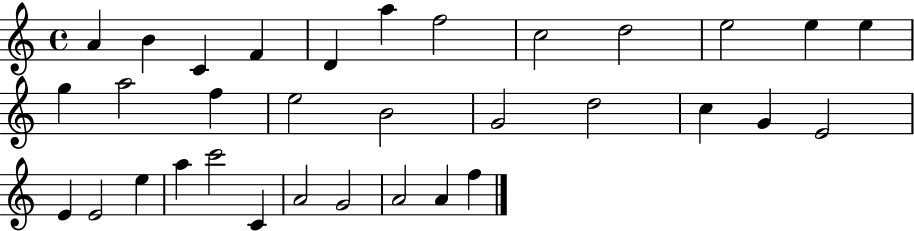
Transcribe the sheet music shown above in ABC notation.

X:1
T:
M:C
L:1/8
K:C
A2 B2 C2 F2 | D2 a2 f4 | c4 d4 | e4 e2 e2 |
g2 a4 f2 | e4 B4 | G4 d4 | c2 G2 E4 |
E2 E4 e2 | a2 c'4 C2 | A4 G4 | A4 A2 f2 |]